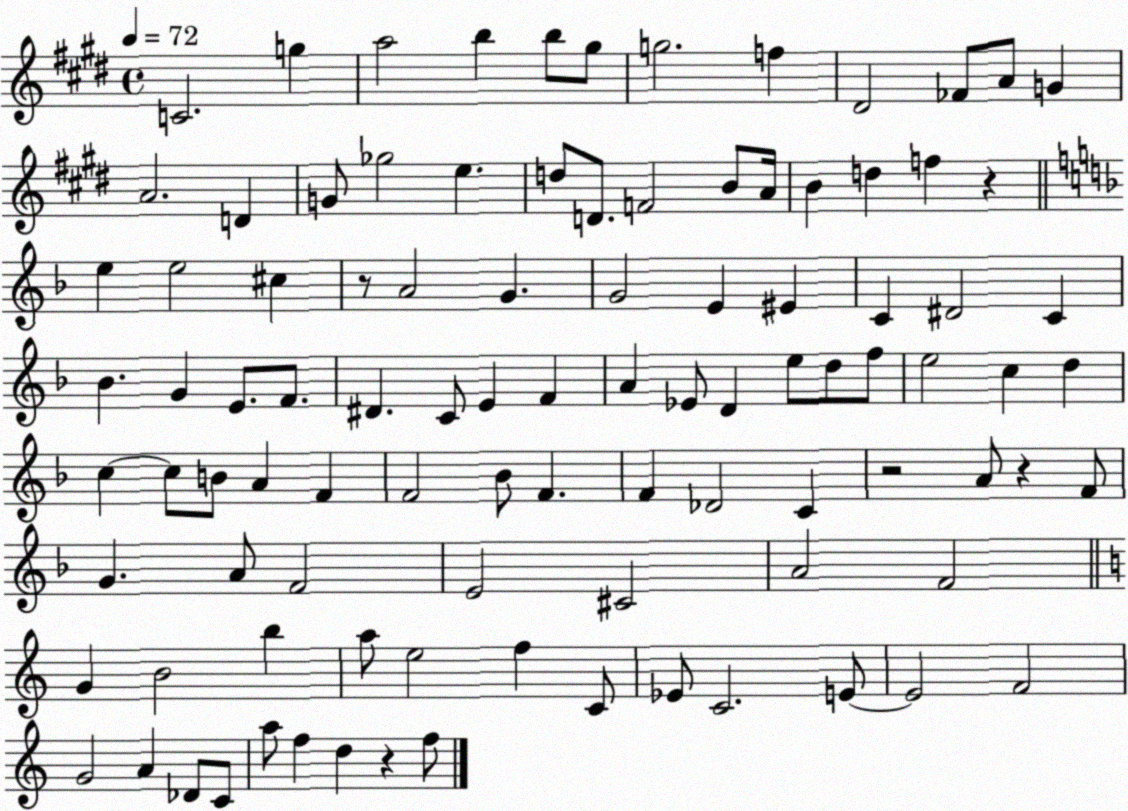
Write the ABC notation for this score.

X:1
T:
M:C
L:1/8
Q:1/4=72
K:E
=C6 =g2 | a4 b2 b g | =g6 =f2 | D4 _F A =G2 |
A6 =D2 | =G _g4 e3 | =d =D3/2 =F4 B A/2 | B2 =d2 =f2 z2 ||
K:F
e2 e4 ^c2 | z A4 G3 | G4 E2 ^E2 | C2 ^D4 C2 |
B3 G2 E3/2 F3/2 | ^D3 C E2 F2 | A2 _E D2 =e d f | e4 c2 d2 |
c2- c =B A2 F2 | F4 B F3 | F2 _D4 C2 | z4 A z2 F |
G3 A F4 | E4 ^C4 | A4 F4 ||
K:Am
G2 B4 b2 | a e4 f2 C | _E C6 =E- | E4 F4 |
G4 A2 _D C | a f2 d2 z2 f |]